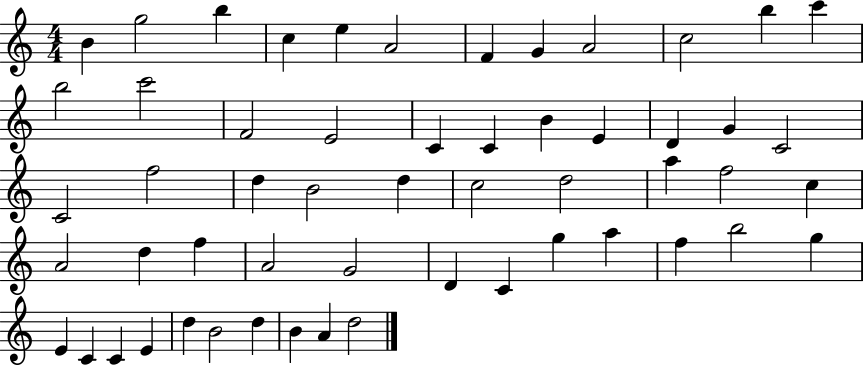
X:1
T:
M:4/4
L:1/8
K:C
B2 g4 b2 | c2 e2 A4 | F2 G2 A4 | c4 b2 c'2 |
b4 c'4 | F4 E4 | C2 C2 B2 E2 | D2 G2 C4 |
C4 f4 | d2 B4 d2 | c4 d4 | a2 f4 c2 |
A4 d2 f2 | A4 G4 | D2 C2 g2 a2 | f2 b4 g2 |
E2 C2 C2 E2 | d2 B4 d2 | B2 A2 d4 |]